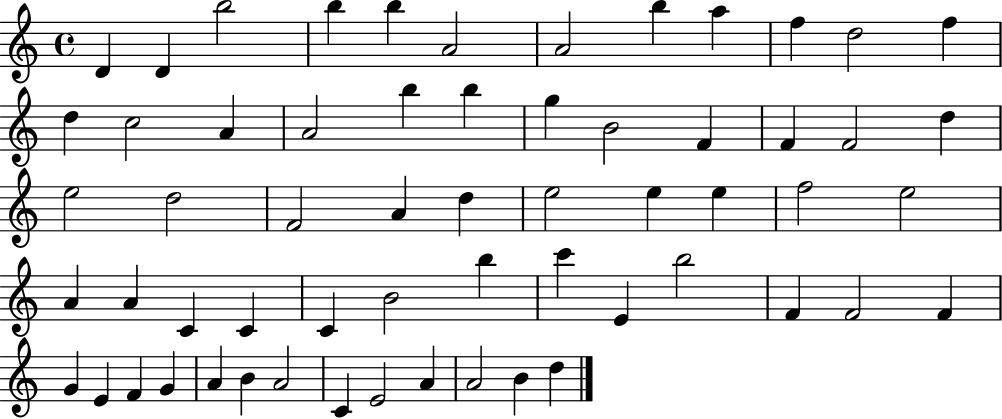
X:1
T:
M:C
L:1/8
K:C
D2 D2 b4 | b2 b2 A4 | A4 b2 a2 | f2 d4 f2 |
d2 c4 A2 | A4 b2 b2 | g2 B4 F2 | F2 F4 d2 |
e4 d4 | F4 A2 d2 | e4 e2 e2 | f4 e4 |
A2 A2 C2 C2 | C2 B4 b2 | c'2 E2 b4 | F2 F4 F2 |
G2 E2 F2 G2 | A2 B2 A4 | C2 E4 A2 | A4 B2 d2 |]